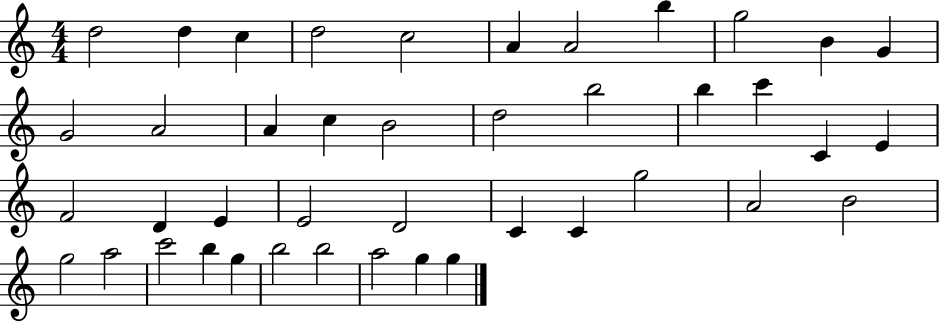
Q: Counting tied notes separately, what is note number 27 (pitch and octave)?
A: D4